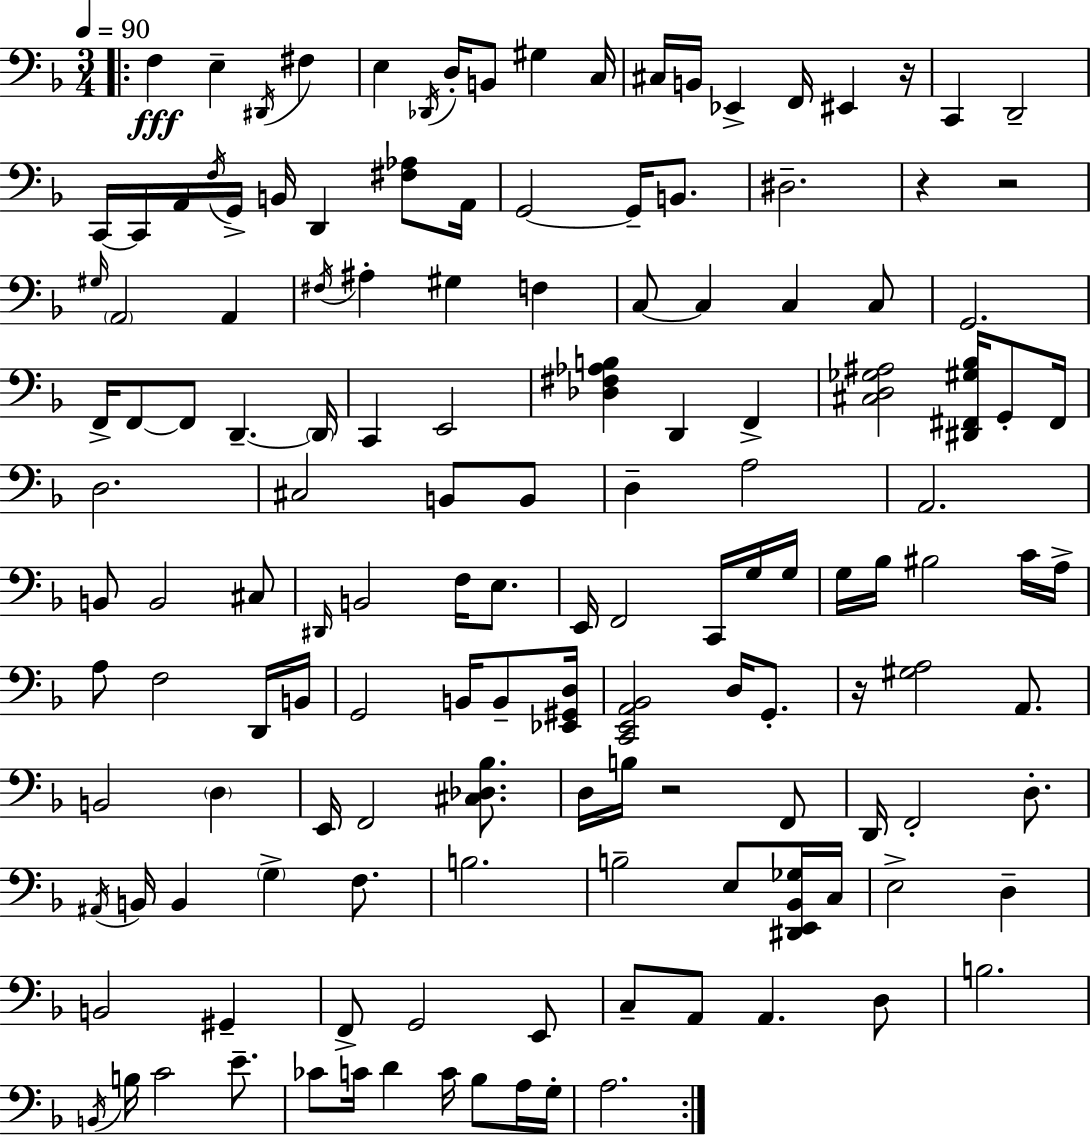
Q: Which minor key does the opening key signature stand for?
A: D minor